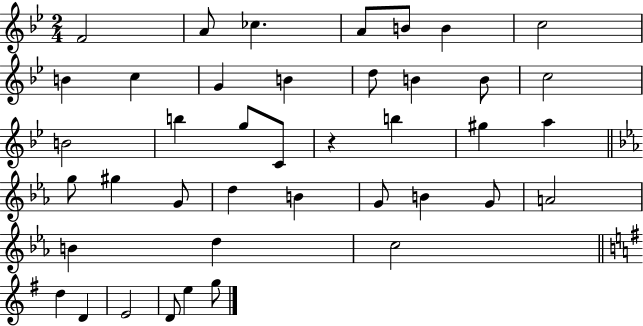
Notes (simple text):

F4/h A4/e Cb5/q. A4/e B4/e B4/q C5/h B4/q C5/q G4/q B4/q D5/e B4/q B4/e C5/h B4/h B5/q G5/e C4/e R/q B5/q G#5/q A5/q G5/e G#5/q G4/e D5/q B4/q G4/e B4/q G4/e A4/h B4/q D5/q C5/h D5/q D4/q E4/h D4/e E5/q G5/e